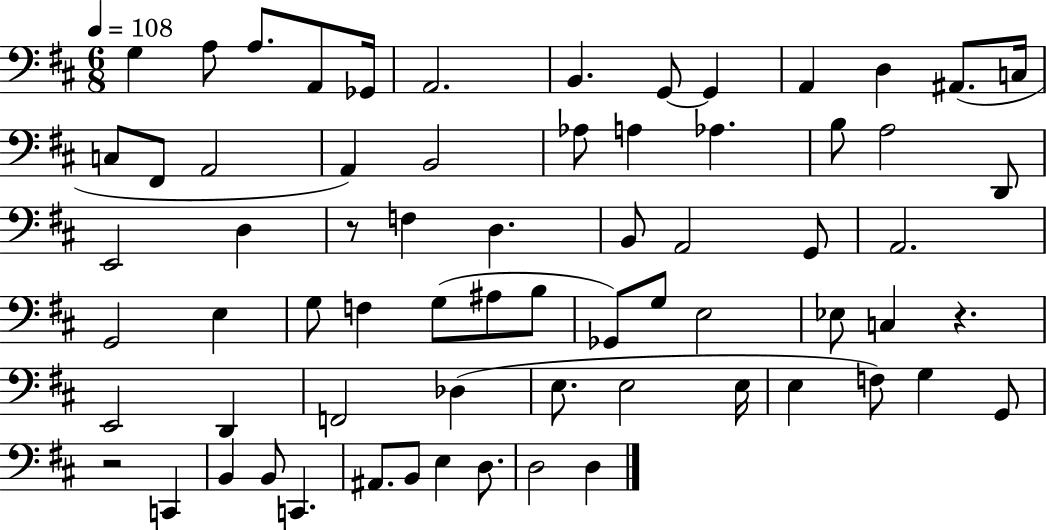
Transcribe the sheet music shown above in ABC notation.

X:1
T:
M:6/8
L:1/8
Q:1/4=108
K:D clef=bass
G,2 A, A,3/2 A,, _G,,/2 | A,,6 | B,,3 G,,- G,,2 | A,,2 D,2 (^A,,3/2 =C,/2 |
=C, F,, A,,4 | A,,2) B,,4 | _A, =A,2 _A,3 | B, A,4 D,, |
E,,4 D,2 | z =F,2 D,3 | B,, A,,4 G,, | A,,6 |
G,,4 E,2 | G, =F,2 (G, ^A, B, | _G,,) =G, E,4 | _E, =C,2 z3 |
E,,4 D,,2 | =F,,4 (_D,2 | E,3/2 E,4 E,/2 | E,2 =F,) G,2 G,, |
z4 =C,,2 | B,,2 B,, =C,,3 | ^A,,3/2 B,, E,2 D,3/2 | D,4 D,2 |]